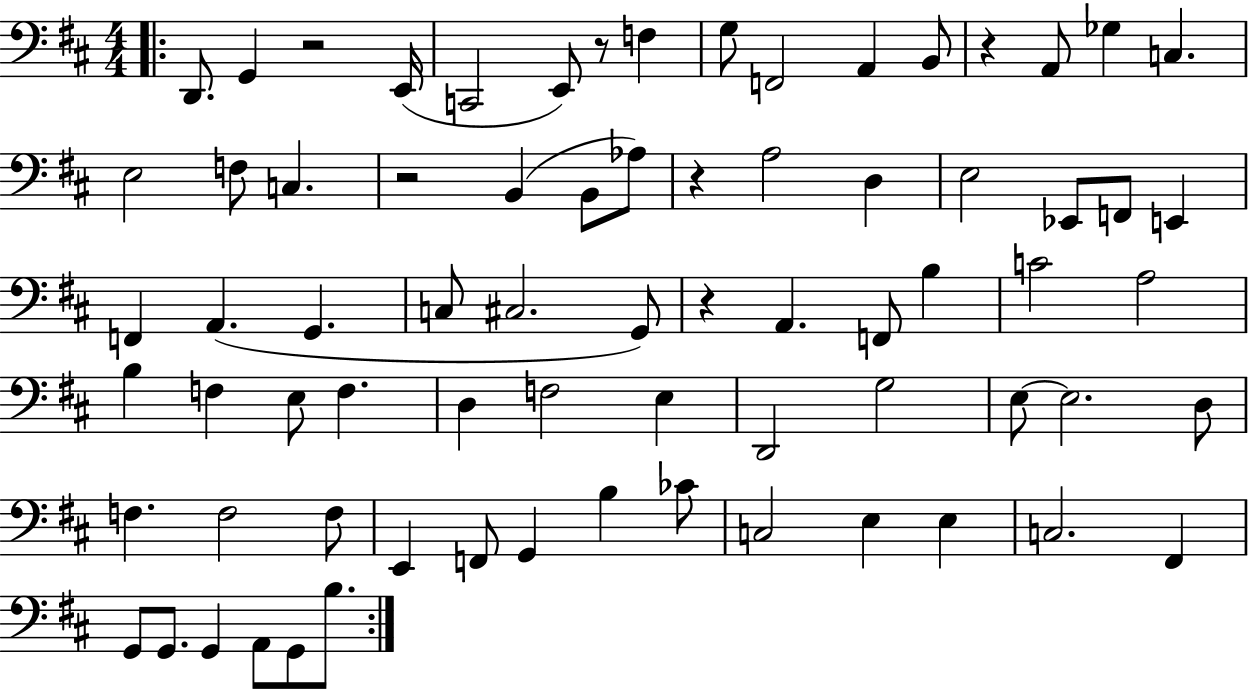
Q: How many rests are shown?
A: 6